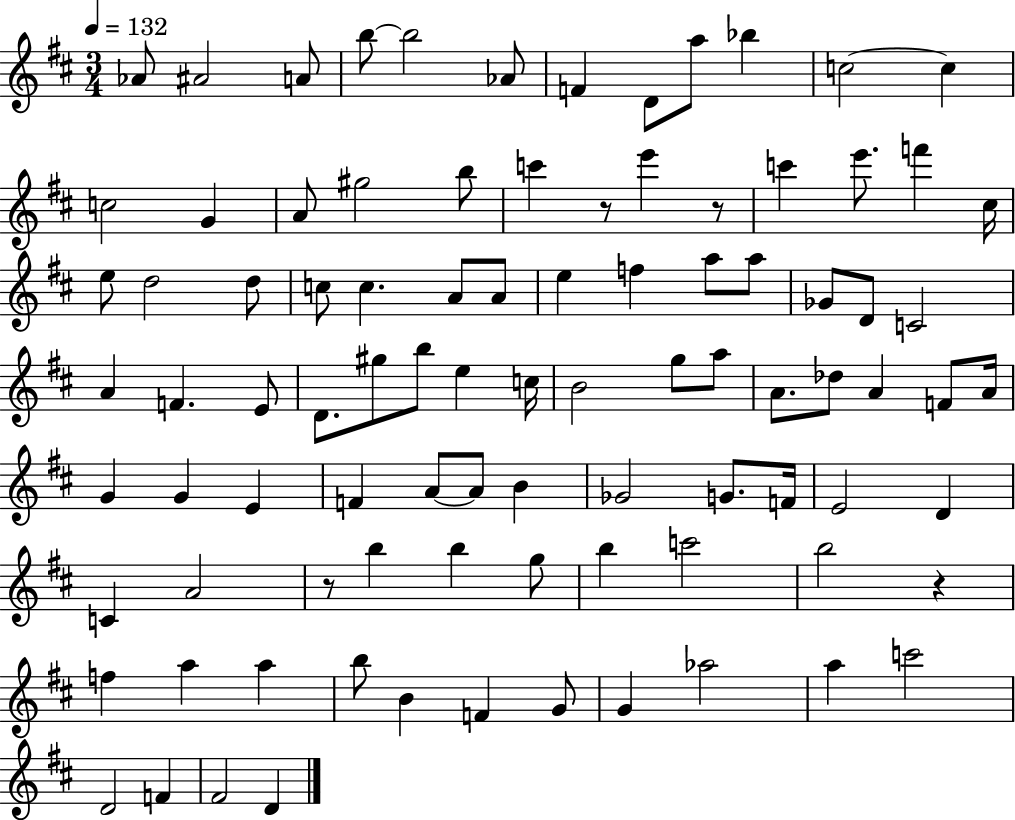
Ab4/e A#4/h A4/e B5/e B5/h Ab4/e F4/q D4/e A5/e Bb5/q C5/h C5/q C5/h G4/q A4/e G#5/h B5/e C6/q R/e E6/q R/e C6/q E6/e. F6/q C#5/s E5/e D5/h D5/e C5/e C5/q. A4/e A4/e E5/q F5/q A5/e A5/e Gb4/e D4/e C4/h A4/q F4/q. E4/e D4/e. G#5/e B5/e E5/q C5/s B4/h G5/e A5/e A4/e. Db5/e A4/q F4/e A4/s G4/q G4/q E4/q F4/q A4/e A4/e B4/q Gb4/h G4/e. F4/s E4/h D4/q C4/q A4/h R/e B5/q B5/q G5/e B5/q C6/h B5/h R/q F5/q A5/q A5/q B5/e B4/q F4/q G4/e G4/q Ab5/h A5/q C6/h D4/h F4/q F#4/h D4/q